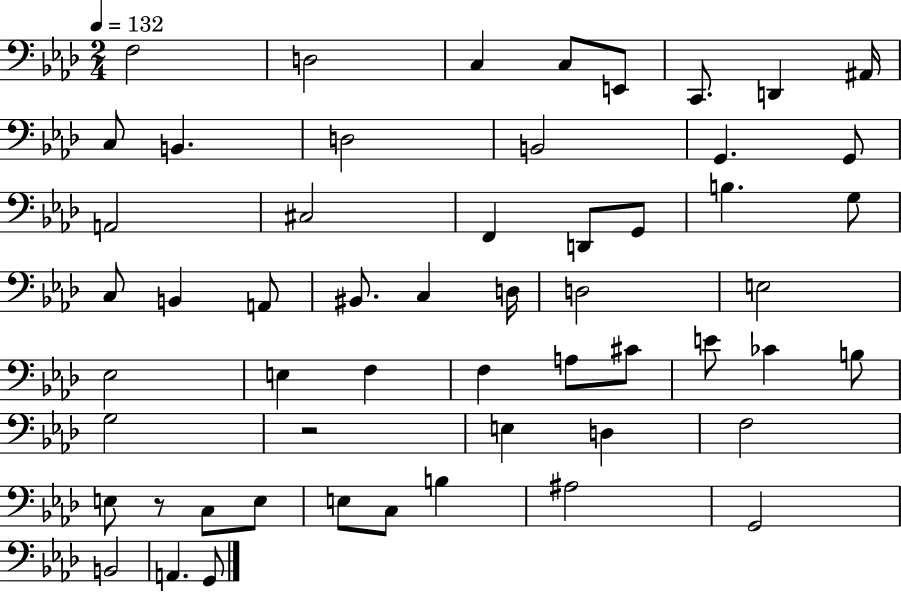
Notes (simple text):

F3/h D3/h C3/q C3/e E2/e C2/e. D2/q A#2/s C3/e B2/q. D3/h B2/h G2/q. G2/e A2/h C#3/h F2/q D2/e G2/e B3/q. G3/e C3/e B2/q A2/e B#2/e. C3/q D3/s D3/h E3/h Eb3/h E3/q F3/q F3/q A3/e C#4/e E4/e Cb4/q B3/e G3/h R/h E3/q D3/q F3/h E3/e R/e C3/e E3/e E3/e C3/e B3/q A#3/h G2/h B2/h A2/q. G2/e